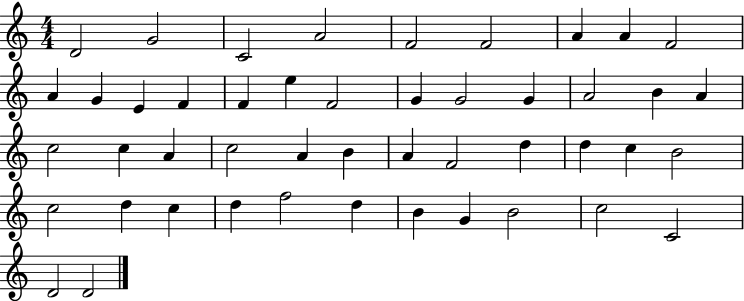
X:1
T:
M:4/4
L:1/8
K:C
D4 G4 | C4 A4 | F4 F4 | A2 A2 F4 |
A2 G2 E2 F2 | F2 e2 F4 | G2 G4 G2 | A4 B2 A2 |
c4 c2 A2 | c4 A2 B2 | A2 F4 d2 | d2 c2 B4 |
c4 d2 c2 | d2 f4 d2 | B2 G2 B4 | c4 C4 |
D4 D4 |]